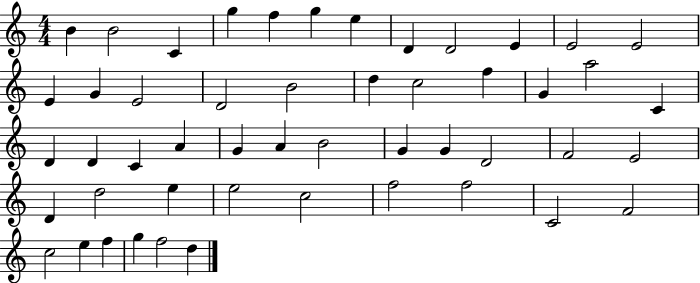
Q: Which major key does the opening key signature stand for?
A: C major